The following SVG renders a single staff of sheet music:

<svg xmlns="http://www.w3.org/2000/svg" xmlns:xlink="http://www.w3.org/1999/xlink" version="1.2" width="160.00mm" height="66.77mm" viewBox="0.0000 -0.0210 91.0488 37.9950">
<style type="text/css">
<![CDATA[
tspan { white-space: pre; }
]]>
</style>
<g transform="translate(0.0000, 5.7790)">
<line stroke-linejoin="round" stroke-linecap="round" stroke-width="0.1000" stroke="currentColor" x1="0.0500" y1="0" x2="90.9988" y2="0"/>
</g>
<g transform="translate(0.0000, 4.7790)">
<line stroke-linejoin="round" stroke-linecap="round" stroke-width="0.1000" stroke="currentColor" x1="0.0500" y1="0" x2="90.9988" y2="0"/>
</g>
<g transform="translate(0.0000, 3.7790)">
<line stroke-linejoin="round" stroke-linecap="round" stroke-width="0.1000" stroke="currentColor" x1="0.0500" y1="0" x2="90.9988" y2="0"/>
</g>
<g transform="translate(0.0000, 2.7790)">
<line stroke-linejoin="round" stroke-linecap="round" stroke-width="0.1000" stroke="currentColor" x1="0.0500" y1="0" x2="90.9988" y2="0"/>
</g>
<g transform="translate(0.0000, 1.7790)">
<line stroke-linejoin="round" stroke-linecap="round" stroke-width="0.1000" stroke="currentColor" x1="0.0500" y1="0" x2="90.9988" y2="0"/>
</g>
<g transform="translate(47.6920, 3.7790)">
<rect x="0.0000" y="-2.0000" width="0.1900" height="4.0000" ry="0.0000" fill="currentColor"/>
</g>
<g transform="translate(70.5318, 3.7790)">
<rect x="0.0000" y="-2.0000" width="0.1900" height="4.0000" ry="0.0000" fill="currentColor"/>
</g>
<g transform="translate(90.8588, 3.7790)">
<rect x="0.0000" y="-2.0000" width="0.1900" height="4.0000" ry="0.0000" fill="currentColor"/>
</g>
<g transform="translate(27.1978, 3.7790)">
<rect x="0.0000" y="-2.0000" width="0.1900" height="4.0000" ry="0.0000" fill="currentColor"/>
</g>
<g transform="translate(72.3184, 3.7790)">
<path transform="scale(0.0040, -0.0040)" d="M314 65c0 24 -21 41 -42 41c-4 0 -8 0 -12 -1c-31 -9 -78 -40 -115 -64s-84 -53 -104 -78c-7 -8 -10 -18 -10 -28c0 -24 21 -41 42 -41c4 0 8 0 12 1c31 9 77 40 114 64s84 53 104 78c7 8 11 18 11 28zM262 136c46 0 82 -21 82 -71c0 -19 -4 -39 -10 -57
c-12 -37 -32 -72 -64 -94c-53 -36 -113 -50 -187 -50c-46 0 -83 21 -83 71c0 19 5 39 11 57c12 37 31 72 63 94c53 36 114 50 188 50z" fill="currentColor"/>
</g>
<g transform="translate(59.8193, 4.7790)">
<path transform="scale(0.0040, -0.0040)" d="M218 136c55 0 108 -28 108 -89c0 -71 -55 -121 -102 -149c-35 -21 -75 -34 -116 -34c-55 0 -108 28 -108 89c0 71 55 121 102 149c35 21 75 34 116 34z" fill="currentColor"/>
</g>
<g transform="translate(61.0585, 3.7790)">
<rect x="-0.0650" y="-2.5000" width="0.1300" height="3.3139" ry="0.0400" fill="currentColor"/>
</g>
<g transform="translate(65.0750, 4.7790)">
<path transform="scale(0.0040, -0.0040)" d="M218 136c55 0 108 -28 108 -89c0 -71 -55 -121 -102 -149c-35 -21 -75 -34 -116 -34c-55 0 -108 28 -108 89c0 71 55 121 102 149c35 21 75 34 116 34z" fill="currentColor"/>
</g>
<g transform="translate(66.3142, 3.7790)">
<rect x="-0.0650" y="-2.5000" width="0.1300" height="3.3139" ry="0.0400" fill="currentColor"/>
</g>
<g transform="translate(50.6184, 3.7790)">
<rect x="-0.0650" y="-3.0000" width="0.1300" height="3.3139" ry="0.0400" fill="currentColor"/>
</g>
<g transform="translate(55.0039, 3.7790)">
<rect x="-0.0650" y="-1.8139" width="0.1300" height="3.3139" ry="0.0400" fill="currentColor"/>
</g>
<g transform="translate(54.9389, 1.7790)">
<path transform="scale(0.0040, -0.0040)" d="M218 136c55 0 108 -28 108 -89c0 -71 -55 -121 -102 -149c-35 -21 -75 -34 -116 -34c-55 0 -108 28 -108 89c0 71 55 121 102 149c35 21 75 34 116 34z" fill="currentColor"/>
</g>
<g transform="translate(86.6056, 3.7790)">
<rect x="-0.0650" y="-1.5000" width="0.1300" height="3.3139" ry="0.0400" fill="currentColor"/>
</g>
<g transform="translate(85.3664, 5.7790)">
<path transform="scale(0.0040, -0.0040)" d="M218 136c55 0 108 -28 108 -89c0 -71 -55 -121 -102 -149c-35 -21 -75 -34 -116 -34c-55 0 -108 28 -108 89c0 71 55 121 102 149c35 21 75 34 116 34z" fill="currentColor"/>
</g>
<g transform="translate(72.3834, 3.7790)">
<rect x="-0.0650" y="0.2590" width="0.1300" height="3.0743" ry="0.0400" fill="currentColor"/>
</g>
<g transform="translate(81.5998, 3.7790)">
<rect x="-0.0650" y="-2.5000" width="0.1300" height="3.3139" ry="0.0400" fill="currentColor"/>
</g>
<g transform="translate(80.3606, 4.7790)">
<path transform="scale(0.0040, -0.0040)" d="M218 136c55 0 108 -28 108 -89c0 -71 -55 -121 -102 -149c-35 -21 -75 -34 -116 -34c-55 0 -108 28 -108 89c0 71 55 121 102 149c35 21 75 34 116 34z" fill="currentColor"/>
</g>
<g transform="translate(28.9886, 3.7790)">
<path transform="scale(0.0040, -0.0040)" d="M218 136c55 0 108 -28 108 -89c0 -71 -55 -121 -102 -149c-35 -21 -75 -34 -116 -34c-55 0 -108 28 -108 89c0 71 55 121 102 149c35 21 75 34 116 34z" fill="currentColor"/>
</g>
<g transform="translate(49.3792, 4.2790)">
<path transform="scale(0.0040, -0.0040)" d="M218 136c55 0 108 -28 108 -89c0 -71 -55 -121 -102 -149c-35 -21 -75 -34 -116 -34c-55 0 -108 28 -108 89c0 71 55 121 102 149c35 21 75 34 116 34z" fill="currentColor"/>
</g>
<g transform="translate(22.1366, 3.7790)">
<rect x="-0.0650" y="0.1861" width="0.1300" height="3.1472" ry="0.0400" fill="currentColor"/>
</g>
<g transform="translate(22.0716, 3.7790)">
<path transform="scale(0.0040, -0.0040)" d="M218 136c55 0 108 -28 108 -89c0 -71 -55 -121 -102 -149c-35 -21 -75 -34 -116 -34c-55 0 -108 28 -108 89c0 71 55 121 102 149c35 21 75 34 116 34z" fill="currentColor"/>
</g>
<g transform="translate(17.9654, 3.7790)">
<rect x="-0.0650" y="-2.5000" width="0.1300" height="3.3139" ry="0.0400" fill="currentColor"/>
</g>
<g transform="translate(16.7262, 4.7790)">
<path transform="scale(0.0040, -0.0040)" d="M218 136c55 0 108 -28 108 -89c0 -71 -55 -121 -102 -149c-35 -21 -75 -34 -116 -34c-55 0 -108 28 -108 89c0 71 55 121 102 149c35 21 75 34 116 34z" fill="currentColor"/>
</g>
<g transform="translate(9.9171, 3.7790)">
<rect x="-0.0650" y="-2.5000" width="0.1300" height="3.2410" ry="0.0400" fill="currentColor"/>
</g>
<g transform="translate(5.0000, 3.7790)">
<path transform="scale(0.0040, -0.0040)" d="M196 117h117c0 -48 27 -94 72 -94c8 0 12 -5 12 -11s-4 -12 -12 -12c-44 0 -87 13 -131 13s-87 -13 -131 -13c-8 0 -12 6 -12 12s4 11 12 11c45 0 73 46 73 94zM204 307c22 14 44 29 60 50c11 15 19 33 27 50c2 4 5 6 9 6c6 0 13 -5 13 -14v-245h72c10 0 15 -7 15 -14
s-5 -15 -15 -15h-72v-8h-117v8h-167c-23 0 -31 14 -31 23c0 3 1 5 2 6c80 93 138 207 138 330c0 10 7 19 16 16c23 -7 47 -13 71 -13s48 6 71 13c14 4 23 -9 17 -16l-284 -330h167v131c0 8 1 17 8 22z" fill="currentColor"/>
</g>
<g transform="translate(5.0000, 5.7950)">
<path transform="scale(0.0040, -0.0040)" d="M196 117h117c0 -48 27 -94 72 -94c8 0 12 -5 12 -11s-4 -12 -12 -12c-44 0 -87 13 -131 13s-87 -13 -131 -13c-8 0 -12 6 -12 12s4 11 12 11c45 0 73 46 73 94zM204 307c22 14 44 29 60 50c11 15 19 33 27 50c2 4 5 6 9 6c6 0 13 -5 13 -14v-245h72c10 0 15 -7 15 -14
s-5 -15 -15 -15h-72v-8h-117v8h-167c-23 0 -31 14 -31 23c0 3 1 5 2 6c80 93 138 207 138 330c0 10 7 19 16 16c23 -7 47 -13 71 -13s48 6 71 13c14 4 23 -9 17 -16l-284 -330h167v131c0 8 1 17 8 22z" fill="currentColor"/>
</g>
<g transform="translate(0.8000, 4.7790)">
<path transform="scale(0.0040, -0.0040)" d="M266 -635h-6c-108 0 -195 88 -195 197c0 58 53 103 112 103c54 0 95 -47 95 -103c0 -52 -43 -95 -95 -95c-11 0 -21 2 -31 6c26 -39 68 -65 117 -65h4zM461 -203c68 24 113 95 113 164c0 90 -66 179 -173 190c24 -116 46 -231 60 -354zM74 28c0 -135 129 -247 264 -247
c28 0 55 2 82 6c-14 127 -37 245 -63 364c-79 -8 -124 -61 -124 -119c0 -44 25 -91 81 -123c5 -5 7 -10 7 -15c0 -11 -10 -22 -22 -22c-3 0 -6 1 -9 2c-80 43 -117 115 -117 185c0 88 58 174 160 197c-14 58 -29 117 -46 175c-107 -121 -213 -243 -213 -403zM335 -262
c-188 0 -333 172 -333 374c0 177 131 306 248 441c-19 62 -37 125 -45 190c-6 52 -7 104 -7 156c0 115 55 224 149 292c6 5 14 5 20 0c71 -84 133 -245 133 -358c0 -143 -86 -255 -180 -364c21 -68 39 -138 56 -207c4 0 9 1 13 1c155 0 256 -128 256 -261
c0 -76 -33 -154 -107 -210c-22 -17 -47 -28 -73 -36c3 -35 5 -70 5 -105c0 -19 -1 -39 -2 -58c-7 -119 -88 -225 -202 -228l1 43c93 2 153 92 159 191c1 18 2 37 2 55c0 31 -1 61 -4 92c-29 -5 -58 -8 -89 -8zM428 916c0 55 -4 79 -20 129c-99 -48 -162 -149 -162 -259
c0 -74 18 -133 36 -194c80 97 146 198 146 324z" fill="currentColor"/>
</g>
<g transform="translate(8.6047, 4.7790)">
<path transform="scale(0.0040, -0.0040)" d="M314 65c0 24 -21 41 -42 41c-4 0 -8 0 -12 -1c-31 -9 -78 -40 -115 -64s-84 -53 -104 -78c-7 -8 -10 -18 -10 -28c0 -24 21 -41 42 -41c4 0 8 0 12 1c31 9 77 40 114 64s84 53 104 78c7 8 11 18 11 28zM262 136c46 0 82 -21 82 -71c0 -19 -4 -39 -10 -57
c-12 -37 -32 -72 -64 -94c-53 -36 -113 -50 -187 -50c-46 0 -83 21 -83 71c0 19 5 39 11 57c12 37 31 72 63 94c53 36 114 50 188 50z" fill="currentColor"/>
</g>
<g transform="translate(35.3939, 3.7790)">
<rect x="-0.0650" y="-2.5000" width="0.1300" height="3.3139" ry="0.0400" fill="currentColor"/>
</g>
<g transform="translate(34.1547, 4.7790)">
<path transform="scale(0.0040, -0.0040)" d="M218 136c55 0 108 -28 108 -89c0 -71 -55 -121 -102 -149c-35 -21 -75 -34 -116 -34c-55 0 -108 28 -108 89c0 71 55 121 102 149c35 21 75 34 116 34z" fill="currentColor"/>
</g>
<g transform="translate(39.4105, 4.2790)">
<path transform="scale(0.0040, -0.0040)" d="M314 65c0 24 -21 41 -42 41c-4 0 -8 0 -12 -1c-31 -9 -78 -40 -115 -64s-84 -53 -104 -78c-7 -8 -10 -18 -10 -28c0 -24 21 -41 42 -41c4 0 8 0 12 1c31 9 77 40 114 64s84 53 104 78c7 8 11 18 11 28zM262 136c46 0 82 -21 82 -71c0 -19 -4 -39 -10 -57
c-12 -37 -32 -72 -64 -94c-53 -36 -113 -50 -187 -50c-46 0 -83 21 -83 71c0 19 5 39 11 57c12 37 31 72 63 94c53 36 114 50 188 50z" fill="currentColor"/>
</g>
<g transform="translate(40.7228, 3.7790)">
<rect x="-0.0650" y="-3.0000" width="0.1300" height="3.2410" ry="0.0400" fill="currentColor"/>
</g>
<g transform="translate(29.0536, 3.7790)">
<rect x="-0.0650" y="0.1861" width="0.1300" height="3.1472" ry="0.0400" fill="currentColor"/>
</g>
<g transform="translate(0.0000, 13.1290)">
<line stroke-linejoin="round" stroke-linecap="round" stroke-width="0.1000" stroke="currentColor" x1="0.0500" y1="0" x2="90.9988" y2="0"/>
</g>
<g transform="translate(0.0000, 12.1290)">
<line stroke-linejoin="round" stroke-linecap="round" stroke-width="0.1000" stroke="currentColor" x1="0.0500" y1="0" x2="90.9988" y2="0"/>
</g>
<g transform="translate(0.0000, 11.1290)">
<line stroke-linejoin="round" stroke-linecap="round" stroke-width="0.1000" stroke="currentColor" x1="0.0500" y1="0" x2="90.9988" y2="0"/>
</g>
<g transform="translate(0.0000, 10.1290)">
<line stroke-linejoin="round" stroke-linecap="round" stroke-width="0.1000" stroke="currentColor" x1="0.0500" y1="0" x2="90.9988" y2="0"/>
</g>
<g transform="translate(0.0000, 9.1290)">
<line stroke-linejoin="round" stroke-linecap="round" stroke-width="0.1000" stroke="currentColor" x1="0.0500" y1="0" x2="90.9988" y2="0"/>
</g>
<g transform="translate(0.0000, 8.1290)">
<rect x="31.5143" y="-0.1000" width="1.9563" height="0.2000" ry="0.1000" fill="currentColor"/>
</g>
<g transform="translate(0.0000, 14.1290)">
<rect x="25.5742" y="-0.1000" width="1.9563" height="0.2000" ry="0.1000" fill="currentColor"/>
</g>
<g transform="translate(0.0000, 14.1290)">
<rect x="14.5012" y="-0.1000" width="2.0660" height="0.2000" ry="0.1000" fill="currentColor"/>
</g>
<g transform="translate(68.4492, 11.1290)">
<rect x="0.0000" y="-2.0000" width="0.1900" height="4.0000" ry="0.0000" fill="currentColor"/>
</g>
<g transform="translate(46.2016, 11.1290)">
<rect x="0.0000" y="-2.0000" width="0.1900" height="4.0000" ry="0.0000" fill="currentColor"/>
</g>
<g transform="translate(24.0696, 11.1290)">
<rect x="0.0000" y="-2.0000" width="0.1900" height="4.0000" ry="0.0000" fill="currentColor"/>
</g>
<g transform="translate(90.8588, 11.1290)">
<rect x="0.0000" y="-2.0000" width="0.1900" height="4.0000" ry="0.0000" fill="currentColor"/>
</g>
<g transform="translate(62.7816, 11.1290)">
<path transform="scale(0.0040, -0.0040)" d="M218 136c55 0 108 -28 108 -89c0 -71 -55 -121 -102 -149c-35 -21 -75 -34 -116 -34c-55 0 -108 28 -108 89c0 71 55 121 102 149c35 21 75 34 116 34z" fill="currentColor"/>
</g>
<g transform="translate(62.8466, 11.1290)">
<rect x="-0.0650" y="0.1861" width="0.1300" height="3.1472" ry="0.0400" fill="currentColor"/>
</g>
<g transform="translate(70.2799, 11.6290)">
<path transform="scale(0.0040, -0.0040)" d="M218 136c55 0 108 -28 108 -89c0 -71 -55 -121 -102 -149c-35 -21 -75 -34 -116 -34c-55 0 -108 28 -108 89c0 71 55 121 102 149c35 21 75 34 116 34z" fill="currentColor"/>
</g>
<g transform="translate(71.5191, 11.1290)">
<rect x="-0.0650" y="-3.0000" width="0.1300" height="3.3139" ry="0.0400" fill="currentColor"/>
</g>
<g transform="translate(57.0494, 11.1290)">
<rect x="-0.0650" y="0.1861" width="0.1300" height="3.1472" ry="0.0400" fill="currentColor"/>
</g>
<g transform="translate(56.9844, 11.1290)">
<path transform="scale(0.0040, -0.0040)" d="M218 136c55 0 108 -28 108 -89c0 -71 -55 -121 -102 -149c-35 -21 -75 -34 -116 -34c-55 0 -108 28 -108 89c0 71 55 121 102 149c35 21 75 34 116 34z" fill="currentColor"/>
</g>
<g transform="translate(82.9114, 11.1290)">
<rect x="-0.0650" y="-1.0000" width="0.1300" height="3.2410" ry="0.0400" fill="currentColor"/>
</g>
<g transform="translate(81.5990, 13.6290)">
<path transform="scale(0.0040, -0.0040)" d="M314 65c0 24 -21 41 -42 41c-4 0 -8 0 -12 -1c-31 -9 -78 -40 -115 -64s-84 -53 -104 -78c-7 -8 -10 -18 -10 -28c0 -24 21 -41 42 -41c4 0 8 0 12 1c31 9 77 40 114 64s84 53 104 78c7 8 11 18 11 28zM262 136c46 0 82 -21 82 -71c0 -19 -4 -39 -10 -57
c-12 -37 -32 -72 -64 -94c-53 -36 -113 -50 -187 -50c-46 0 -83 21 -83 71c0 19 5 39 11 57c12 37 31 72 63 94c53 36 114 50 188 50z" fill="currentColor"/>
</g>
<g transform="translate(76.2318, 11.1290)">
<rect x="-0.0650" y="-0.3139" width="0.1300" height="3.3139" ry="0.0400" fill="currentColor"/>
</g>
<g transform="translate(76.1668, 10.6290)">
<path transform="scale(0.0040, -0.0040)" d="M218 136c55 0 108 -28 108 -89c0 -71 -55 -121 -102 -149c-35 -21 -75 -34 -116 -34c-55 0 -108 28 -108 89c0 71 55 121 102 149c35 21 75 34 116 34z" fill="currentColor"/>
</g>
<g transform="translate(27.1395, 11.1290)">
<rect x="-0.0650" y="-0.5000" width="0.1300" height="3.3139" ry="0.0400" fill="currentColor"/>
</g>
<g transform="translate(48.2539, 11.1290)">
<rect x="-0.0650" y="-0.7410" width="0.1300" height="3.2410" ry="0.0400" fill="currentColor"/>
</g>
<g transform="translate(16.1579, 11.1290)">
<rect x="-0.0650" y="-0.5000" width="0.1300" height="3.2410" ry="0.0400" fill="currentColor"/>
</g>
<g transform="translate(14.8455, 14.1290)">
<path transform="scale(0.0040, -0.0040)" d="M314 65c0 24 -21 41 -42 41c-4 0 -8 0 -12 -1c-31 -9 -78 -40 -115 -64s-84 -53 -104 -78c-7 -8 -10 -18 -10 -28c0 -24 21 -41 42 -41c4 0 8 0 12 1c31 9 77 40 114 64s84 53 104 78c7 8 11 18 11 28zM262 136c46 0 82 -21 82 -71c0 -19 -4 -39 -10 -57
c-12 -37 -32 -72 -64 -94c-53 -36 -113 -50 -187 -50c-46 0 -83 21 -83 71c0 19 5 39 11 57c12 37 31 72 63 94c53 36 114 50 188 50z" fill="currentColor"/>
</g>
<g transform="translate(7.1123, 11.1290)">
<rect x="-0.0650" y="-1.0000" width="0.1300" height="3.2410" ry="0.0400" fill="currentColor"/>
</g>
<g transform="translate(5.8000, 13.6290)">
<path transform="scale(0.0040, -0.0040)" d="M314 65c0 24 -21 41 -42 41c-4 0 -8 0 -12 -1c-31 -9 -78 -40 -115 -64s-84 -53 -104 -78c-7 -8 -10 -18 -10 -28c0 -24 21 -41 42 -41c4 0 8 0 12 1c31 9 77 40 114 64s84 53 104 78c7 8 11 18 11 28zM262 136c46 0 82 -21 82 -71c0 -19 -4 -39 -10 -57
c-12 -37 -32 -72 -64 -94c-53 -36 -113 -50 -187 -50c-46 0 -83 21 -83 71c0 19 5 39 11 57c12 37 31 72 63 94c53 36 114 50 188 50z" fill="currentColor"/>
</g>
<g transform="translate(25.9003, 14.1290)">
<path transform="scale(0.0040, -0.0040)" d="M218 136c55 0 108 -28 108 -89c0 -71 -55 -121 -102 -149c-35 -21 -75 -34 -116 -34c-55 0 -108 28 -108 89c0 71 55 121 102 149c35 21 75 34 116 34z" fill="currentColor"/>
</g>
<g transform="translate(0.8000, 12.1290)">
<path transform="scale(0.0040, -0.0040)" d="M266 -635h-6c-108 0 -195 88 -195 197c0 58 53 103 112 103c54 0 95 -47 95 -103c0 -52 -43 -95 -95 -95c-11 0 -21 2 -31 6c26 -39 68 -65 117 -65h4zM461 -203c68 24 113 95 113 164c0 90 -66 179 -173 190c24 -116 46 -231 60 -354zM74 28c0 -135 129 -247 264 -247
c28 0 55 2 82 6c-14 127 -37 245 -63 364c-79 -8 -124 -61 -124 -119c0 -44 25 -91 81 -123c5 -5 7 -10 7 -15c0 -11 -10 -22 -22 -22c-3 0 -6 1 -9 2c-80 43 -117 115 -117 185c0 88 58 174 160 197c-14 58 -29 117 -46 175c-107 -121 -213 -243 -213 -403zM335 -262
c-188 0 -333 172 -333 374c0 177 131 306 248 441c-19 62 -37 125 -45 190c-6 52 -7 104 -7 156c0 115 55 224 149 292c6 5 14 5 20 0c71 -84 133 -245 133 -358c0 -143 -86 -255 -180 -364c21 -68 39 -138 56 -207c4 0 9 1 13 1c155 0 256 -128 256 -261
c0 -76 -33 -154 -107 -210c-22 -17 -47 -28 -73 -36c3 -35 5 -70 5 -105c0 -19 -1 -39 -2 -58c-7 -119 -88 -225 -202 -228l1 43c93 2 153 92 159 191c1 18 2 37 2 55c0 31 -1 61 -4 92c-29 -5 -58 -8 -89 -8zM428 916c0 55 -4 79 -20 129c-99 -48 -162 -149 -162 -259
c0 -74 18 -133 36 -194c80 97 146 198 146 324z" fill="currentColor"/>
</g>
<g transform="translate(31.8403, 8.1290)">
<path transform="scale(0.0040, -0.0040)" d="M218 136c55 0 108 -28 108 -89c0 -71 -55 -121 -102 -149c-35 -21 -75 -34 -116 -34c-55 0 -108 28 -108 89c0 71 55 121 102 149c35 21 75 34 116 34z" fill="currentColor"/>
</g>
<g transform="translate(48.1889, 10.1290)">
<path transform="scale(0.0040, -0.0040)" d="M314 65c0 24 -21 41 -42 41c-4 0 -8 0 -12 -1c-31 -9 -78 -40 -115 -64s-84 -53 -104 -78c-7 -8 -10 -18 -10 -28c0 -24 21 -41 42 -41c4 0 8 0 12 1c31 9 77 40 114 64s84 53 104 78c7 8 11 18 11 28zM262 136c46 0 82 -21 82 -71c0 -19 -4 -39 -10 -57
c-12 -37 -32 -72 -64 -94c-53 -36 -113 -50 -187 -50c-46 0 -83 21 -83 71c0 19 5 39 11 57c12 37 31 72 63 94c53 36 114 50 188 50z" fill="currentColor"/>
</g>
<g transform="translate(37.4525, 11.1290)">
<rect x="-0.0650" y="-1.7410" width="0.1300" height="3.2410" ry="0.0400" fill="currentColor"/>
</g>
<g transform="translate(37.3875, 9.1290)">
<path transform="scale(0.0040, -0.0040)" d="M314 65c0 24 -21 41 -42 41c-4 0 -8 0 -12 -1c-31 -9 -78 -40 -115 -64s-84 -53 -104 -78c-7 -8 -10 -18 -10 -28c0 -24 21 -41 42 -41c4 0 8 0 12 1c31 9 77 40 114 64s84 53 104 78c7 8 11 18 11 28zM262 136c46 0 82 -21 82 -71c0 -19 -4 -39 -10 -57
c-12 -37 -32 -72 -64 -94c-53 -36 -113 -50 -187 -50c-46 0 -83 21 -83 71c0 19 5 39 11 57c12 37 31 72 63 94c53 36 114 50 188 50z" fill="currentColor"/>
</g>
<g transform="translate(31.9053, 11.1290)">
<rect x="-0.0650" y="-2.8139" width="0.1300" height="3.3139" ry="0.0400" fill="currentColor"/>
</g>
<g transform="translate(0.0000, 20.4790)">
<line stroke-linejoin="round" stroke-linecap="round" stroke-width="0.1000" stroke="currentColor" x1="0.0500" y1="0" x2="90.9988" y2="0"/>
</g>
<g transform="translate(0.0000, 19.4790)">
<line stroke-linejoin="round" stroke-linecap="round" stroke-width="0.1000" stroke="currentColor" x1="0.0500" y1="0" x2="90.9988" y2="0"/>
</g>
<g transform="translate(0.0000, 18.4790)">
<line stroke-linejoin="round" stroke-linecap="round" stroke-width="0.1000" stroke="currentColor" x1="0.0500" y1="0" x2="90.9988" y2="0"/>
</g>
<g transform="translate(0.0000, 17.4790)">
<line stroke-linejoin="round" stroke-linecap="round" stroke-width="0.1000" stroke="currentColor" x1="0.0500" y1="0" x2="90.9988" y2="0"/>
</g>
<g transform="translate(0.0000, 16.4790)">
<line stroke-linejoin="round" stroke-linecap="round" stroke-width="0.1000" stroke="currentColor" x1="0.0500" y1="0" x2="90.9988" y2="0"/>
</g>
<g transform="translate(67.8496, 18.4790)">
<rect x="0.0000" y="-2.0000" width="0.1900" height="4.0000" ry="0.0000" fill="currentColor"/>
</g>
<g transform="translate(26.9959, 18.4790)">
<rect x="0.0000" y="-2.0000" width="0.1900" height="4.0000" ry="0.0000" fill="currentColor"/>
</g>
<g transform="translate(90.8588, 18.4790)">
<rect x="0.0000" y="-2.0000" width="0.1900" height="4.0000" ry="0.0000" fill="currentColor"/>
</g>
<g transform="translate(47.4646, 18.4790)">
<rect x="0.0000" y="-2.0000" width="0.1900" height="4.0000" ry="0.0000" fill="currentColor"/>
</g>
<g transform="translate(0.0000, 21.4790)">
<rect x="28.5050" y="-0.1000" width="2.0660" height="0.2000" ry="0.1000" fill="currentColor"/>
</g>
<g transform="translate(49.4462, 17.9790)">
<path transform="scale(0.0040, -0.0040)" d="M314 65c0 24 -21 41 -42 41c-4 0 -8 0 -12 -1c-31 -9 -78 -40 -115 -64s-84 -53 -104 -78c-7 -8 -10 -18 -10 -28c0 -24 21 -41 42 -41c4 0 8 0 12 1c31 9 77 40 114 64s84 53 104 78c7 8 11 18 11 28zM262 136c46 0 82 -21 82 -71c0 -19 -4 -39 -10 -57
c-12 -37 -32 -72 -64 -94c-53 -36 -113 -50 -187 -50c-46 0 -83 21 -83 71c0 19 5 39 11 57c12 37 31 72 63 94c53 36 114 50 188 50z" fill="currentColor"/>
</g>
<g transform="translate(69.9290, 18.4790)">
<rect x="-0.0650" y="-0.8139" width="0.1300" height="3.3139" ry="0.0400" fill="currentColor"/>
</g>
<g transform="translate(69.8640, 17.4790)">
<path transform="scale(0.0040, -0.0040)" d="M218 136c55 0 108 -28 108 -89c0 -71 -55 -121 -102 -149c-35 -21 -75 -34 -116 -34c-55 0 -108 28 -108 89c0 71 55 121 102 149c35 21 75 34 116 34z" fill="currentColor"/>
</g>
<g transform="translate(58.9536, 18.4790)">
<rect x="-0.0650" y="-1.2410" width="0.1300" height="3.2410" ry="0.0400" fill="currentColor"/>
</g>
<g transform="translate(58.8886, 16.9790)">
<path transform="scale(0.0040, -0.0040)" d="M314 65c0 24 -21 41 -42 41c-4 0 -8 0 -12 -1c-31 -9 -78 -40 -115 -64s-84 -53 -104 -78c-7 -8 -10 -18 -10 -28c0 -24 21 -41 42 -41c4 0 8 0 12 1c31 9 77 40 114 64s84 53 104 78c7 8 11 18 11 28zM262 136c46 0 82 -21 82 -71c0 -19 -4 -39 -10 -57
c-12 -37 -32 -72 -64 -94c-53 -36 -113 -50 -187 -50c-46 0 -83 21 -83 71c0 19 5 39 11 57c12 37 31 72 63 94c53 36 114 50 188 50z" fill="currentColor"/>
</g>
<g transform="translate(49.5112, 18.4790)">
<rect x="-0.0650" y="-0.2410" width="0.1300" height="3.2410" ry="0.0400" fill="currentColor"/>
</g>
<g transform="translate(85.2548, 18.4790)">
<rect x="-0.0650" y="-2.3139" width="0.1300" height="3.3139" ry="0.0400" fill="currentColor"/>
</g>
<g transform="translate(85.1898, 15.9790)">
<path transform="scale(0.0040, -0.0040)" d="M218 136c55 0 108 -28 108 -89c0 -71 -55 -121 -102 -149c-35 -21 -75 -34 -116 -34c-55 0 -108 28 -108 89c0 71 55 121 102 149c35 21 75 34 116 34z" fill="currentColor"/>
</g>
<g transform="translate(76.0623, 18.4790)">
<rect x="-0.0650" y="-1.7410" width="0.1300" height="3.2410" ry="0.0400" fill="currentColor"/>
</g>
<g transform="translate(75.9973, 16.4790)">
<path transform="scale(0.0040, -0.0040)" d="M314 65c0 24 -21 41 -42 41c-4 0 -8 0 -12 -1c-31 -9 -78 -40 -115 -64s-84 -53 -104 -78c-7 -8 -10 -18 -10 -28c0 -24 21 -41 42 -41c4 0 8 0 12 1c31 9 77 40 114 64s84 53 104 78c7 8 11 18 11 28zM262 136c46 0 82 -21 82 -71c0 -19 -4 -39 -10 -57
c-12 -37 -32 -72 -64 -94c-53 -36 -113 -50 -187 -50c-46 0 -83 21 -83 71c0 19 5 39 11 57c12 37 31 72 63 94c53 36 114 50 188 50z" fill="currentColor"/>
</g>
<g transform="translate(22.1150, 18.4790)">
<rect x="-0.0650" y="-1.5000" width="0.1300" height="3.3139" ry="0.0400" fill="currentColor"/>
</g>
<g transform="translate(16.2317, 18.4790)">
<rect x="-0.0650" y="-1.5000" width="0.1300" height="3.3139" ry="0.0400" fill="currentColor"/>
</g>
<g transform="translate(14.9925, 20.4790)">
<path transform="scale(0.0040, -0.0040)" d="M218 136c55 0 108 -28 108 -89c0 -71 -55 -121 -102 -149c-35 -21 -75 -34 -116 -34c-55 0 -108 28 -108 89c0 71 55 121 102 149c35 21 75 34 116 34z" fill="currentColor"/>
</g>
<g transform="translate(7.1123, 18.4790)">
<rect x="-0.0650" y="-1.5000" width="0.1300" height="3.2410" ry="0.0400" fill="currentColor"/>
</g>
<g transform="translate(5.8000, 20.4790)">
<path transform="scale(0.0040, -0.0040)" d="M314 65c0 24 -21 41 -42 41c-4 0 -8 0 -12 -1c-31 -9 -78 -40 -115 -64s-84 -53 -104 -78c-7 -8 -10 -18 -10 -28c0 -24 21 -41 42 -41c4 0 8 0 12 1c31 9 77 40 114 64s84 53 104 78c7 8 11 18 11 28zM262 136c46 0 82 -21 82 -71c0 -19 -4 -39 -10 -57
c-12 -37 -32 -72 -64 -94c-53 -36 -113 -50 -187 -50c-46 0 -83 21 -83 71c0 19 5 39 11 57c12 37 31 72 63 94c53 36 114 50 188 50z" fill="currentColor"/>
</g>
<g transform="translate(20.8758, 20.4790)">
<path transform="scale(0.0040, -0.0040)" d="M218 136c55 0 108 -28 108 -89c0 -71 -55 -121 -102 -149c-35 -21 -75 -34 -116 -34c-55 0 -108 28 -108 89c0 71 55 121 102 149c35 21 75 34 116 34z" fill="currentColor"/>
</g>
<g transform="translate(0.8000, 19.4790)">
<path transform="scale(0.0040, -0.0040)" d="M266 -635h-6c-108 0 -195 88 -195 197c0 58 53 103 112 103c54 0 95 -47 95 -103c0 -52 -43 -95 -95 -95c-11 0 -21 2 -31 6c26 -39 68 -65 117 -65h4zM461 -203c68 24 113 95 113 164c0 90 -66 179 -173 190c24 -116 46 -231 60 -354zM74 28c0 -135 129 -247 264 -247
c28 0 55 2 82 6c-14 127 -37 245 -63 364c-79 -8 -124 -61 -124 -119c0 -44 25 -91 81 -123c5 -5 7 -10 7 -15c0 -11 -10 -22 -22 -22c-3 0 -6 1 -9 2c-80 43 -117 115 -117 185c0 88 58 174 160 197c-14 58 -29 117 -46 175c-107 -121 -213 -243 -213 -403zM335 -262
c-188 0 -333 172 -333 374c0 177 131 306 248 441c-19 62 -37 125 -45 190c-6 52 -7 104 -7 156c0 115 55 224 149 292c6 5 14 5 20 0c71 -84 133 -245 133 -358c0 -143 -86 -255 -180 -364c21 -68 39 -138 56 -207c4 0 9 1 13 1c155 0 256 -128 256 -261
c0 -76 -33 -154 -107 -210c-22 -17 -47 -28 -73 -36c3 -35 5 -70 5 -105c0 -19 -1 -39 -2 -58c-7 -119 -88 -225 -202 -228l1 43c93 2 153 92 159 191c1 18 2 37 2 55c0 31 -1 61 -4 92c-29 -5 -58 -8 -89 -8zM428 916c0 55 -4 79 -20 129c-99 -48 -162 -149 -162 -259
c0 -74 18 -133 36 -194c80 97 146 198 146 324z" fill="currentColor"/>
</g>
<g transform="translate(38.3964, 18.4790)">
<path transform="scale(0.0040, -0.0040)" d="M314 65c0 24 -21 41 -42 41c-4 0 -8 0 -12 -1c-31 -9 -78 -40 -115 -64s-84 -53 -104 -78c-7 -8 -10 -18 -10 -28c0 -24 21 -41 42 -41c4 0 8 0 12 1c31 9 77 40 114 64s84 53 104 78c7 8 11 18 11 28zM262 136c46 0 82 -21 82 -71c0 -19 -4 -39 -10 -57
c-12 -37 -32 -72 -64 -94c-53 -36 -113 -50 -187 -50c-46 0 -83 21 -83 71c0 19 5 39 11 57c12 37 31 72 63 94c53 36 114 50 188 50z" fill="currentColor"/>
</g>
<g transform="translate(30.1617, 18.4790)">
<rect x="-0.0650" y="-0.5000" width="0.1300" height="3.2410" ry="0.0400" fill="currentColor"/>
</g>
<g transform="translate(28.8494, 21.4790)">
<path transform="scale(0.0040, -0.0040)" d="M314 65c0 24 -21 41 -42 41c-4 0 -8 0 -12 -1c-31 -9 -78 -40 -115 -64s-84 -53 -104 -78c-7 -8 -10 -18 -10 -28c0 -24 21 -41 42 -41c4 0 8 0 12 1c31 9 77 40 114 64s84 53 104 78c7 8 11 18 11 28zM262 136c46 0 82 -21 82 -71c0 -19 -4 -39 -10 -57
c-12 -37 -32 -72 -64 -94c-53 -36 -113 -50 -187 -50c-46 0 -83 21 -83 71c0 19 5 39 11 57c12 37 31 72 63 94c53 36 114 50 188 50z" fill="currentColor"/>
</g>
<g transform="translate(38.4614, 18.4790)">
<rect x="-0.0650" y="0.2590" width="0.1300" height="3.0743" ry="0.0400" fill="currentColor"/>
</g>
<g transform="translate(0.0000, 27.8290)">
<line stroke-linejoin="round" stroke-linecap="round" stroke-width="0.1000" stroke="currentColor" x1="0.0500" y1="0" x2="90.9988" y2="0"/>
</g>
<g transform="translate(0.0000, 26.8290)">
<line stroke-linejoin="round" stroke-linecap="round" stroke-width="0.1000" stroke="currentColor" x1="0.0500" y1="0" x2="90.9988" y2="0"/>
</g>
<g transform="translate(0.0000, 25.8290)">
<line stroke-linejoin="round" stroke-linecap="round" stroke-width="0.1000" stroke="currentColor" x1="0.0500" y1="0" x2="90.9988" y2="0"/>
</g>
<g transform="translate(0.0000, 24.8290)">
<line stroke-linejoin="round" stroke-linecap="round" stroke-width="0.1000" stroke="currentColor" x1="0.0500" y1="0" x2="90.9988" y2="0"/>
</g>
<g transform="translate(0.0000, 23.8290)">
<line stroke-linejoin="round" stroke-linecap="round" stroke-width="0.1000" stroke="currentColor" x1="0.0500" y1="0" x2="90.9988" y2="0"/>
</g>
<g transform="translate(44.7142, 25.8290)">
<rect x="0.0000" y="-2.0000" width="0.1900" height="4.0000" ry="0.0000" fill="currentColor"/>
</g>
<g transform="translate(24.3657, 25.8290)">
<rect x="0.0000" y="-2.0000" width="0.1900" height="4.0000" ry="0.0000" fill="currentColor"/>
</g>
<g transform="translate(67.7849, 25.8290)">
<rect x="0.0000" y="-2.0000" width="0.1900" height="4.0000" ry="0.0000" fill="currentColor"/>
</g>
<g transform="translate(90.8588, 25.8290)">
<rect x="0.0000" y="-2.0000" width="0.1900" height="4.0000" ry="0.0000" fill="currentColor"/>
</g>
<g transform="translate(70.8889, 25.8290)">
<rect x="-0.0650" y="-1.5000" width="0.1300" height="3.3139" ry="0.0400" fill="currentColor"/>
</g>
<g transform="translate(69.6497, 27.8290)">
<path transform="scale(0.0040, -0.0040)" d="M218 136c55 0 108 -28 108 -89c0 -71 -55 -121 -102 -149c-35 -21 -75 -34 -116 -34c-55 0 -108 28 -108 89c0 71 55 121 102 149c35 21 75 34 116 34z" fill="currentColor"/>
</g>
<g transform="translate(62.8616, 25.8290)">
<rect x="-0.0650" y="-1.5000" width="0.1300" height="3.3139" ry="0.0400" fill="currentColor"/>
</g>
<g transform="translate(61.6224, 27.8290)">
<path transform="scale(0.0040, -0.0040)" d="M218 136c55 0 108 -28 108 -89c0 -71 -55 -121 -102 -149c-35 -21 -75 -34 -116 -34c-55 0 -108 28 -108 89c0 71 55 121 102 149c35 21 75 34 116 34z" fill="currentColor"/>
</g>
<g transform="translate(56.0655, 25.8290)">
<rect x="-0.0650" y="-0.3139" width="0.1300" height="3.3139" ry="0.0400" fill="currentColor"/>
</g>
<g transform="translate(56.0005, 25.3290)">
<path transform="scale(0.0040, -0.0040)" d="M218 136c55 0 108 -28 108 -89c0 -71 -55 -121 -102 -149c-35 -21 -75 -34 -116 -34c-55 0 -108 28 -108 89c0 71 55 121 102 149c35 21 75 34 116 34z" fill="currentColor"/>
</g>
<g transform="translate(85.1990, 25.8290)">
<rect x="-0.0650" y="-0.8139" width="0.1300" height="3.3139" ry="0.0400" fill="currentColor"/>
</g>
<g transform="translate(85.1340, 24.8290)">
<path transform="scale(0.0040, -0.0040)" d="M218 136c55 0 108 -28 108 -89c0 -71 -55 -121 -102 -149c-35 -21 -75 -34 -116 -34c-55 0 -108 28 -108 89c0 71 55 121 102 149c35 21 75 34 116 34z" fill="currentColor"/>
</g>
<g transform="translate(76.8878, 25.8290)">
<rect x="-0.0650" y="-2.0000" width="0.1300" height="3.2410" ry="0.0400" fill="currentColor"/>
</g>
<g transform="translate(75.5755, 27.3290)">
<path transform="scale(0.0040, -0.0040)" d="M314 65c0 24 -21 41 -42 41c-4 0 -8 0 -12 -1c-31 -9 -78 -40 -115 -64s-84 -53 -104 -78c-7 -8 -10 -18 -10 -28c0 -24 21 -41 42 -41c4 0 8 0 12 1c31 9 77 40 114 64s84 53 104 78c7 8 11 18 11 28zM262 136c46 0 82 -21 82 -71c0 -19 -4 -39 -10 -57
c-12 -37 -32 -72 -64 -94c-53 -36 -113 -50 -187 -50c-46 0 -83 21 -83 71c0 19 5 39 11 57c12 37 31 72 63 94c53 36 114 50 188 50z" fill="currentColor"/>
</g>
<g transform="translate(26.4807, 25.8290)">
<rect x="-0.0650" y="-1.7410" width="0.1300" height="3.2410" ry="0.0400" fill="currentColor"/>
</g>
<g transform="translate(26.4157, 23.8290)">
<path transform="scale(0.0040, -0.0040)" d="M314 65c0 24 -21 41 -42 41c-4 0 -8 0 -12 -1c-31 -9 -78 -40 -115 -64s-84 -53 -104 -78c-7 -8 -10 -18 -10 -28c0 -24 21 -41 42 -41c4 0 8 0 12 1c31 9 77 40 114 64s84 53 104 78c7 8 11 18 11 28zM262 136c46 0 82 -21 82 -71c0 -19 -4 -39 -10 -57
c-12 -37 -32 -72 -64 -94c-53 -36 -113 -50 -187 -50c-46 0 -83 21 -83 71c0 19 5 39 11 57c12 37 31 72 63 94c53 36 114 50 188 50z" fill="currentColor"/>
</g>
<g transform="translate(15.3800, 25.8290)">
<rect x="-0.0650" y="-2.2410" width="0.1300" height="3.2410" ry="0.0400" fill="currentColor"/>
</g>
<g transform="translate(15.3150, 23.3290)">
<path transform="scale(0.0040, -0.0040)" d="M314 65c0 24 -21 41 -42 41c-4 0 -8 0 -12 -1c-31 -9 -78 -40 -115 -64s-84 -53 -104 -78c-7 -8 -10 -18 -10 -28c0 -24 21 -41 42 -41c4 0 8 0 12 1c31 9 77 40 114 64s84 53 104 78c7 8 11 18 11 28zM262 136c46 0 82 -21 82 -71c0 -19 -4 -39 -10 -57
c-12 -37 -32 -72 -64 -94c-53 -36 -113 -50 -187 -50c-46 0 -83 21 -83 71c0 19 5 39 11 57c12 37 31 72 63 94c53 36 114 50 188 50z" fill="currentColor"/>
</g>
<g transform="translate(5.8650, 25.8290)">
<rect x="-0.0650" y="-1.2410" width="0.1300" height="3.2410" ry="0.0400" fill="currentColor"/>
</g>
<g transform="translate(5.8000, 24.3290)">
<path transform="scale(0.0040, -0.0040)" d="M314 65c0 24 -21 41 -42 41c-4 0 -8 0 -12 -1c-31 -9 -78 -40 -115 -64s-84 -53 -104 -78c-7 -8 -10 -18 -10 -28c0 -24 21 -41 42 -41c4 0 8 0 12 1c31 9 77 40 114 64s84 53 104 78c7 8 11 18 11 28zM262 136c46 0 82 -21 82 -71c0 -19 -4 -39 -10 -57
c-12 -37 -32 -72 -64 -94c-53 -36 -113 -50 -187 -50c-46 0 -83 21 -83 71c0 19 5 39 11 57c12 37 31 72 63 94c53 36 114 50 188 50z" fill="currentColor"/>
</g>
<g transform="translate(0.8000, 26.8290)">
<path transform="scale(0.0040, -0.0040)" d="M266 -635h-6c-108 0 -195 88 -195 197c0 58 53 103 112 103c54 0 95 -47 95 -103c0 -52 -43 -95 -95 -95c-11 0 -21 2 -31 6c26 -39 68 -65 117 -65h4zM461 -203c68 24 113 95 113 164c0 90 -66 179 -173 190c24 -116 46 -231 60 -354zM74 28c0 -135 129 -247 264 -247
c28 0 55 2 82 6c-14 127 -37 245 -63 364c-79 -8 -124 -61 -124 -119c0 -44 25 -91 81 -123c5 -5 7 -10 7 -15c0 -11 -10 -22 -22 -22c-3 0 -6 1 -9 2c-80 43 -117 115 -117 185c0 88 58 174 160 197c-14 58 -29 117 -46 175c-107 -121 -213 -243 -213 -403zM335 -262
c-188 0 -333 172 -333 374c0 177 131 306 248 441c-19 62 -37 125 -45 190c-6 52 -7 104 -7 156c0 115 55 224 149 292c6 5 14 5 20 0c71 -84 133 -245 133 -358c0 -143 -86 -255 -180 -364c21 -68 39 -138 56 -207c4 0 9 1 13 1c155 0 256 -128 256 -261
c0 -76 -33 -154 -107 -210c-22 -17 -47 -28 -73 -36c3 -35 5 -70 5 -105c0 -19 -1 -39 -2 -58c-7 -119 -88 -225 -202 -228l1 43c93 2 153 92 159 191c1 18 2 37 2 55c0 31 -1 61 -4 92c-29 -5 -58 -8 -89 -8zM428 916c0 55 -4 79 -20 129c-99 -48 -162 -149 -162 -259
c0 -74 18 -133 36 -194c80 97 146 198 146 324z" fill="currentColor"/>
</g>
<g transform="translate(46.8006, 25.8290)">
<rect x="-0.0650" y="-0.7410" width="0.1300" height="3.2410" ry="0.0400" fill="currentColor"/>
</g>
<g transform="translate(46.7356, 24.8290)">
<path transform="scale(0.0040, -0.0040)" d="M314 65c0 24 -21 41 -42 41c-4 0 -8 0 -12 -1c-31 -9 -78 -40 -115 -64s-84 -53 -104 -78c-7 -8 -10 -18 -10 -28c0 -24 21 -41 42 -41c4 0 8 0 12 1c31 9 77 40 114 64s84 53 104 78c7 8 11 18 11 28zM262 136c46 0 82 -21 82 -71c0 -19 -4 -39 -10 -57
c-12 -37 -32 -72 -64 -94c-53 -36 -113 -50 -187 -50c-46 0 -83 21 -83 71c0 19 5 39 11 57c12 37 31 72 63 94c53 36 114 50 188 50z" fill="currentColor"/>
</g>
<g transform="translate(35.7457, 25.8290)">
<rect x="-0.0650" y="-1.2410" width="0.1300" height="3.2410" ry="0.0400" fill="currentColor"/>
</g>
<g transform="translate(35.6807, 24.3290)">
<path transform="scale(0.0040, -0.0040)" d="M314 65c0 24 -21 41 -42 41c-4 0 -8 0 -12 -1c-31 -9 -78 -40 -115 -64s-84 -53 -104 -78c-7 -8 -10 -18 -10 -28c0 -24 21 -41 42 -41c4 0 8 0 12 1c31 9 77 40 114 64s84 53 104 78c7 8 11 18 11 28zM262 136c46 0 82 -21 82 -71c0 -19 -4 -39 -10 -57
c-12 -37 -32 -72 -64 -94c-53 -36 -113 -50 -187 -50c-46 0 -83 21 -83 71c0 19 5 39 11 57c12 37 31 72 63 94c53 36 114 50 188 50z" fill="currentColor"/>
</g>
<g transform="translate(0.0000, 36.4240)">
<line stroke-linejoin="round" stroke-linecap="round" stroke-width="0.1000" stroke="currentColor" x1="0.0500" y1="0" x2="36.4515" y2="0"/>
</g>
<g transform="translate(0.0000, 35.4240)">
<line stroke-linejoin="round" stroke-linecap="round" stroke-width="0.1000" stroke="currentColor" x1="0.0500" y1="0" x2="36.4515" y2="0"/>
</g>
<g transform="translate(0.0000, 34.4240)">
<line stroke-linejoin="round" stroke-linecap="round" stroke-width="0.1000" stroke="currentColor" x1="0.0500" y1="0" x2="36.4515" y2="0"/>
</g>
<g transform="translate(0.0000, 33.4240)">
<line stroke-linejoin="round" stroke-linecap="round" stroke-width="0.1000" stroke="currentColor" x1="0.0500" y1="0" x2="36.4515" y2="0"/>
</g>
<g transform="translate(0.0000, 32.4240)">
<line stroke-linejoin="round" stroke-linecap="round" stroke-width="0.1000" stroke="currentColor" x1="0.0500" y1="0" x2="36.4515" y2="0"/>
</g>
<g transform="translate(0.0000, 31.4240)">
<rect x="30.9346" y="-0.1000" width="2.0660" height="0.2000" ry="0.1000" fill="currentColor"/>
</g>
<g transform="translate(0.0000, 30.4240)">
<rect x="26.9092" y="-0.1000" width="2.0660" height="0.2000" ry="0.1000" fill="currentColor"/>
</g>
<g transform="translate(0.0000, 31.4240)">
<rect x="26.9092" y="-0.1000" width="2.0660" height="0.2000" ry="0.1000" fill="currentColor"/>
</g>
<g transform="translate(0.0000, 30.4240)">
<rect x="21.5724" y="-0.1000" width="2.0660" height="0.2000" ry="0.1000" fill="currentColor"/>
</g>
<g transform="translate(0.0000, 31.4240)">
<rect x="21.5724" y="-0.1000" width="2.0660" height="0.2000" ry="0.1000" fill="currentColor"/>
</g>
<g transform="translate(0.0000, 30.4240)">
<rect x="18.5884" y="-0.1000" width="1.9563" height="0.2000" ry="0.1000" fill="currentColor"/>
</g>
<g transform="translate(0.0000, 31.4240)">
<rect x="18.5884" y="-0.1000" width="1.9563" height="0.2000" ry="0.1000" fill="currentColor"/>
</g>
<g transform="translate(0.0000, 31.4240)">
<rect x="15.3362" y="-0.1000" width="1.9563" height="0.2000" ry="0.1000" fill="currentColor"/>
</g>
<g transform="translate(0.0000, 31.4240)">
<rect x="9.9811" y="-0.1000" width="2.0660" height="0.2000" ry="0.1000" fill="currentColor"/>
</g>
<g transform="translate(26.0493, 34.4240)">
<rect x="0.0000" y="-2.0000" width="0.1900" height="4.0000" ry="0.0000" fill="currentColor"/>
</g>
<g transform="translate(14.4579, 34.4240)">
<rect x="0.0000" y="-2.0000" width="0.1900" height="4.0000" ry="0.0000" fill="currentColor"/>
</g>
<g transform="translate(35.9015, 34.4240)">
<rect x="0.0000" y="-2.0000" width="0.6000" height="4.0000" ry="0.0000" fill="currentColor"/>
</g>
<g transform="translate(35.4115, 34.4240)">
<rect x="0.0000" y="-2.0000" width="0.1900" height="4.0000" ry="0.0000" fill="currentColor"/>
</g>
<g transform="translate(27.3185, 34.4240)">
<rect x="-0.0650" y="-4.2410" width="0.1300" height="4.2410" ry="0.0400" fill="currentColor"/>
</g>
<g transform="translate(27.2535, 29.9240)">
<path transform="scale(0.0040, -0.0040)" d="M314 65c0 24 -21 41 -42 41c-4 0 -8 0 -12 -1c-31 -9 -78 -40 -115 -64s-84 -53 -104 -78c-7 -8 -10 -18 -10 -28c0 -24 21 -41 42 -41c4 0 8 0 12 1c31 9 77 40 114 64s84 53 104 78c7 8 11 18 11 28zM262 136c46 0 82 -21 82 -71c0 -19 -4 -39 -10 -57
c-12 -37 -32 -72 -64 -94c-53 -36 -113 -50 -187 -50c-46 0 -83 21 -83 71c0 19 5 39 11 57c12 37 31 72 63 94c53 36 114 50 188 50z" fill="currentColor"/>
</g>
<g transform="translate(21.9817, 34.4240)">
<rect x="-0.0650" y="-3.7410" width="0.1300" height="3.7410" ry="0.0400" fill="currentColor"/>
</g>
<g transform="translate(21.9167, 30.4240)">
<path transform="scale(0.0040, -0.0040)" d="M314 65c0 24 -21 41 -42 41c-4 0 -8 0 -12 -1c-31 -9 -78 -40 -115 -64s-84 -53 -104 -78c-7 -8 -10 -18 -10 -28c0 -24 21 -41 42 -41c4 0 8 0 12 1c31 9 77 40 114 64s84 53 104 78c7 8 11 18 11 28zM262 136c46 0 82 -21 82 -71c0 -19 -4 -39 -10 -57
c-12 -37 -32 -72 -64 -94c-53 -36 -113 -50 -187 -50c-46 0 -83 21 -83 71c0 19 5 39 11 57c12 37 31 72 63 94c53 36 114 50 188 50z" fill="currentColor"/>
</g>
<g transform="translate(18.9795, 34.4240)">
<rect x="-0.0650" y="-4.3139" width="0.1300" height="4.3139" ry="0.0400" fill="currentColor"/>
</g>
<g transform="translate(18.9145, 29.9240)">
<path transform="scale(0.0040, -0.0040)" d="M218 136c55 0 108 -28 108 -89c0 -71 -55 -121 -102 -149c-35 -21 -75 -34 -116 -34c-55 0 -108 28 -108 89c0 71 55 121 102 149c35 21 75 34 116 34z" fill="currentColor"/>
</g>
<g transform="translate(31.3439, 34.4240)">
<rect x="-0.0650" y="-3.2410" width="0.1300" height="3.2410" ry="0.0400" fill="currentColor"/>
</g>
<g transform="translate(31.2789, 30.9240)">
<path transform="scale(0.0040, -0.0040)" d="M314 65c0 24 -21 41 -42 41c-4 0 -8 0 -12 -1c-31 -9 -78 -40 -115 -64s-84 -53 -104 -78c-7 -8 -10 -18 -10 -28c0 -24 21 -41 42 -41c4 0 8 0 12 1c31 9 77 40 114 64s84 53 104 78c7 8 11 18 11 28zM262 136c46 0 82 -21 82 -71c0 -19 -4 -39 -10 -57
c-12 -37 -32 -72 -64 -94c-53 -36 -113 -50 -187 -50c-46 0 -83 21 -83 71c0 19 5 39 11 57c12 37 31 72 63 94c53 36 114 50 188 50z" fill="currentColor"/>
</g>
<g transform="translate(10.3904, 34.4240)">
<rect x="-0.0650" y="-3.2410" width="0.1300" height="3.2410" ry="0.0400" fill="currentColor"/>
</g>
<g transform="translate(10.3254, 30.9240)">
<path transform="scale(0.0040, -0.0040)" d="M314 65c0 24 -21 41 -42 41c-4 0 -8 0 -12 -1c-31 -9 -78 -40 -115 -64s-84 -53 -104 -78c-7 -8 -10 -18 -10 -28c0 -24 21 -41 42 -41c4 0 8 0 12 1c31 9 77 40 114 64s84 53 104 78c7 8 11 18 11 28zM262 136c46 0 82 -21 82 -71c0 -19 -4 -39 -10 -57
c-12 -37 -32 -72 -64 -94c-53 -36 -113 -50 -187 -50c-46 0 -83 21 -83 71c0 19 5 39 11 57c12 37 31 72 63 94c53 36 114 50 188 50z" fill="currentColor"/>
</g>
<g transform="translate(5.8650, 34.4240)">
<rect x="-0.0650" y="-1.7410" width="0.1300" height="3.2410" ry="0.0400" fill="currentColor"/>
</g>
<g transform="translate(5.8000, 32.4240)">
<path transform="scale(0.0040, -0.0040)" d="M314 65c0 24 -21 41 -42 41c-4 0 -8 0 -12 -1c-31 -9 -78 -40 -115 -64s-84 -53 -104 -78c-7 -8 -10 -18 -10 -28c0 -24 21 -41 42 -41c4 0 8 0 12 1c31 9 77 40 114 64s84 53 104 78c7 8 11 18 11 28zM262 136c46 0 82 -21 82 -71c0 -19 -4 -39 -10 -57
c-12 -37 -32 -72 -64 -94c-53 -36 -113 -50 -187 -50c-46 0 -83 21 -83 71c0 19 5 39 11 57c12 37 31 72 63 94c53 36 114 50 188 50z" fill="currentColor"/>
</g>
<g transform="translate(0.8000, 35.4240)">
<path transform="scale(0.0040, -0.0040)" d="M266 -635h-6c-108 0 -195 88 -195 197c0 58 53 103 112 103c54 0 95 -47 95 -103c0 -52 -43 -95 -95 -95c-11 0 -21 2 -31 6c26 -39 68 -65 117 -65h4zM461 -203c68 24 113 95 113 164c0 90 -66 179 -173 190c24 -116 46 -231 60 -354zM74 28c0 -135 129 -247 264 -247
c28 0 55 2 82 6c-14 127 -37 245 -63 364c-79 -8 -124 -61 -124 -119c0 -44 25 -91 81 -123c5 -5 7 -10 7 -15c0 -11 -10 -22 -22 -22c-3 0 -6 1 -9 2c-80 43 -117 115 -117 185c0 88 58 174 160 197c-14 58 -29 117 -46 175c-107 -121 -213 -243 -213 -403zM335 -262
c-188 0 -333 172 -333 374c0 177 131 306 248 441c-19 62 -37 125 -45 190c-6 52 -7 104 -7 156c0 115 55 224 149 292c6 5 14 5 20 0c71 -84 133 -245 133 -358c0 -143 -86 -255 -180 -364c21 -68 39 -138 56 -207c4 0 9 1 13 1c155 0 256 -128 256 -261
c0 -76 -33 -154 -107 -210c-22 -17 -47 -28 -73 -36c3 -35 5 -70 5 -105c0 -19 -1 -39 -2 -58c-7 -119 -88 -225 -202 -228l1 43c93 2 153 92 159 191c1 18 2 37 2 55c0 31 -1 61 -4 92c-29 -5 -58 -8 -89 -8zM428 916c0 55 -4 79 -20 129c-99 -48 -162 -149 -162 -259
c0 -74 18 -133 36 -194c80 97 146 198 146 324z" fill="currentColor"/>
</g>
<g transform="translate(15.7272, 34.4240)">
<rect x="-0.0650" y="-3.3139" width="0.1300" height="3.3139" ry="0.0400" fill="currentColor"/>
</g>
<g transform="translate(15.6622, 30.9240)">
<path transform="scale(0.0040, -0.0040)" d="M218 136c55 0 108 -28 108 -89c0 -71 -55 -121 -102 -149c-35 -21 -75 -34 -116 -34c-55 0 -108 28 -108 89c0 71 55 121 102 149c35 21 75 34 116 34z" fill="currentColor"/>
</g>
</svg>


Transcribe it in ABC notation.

X:1
T:
M:4/4
L:1/8
K:C
G4 G2 B2 | B2 G2 A4 | A2 f2 G2 G2 | B4 G2 E2 |
D4 C4 | C2 a2 f4 | d4 B2 B2 | A2 c2 D4 |
E4 E2 E2 | C4 B4 | c4 e4 | d2 f4 g2 |
e4 g4 | f4 e4 | d4 c2 E2 | E2 F4 d2 |
f4 b4 | b2 d'2 c'4 | d'4 b4 |]